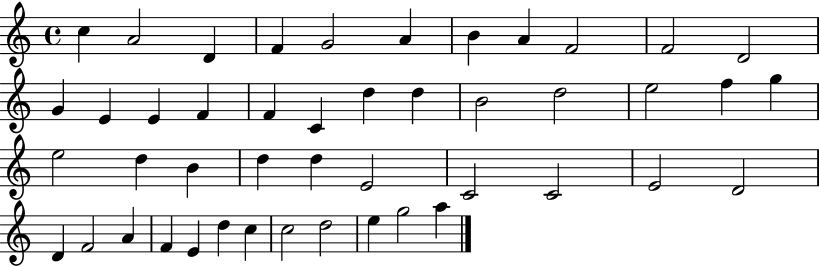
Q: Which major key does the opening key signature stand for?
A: C major